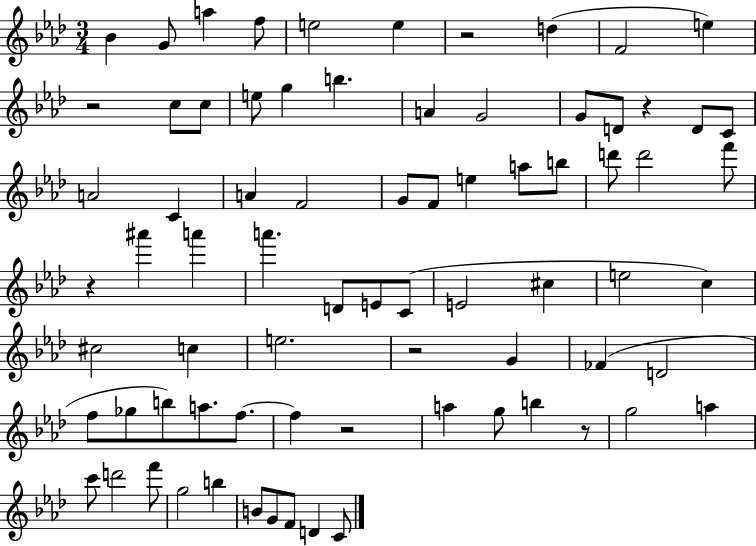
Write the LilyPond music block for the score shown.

{
  \clef treble
  \numericTimeSignature
  \time 3/4
  \key aes \major
  bes'4 g'8 a''4 f''8 | e''2 e''4 | r2 d''4( | f'2 e''4) | \break r2 c''8 c''8 | e''8 g''4 b''4. | a'4 g'2 | g'8 d'8 r4 d'8 c'8 | \break a'2 c'4 | a'4 f'2 | g'8 f'8 e''4 a''8 b''8 | d'''8 d'''2 f'''8 | \break r4 ais'''4 a'''4 | a'''4. d'8 e'8 c'8( | e'2 cis''4 | e''2 c''4) | \break cis''2 c''4 | e''2. | r2 g'4 | fes'4( d'2 | \break f''8 ges''8 b''8) a''8. f''8.~ | f''4 r2 | a''4 g''8 b''4 r8 | g''2 a''4 | \break c'''8 d'''2 f'''8 | g''2 b''4 | b'8 g'8 f'8 d'4 c'8 | \bar "|."
}